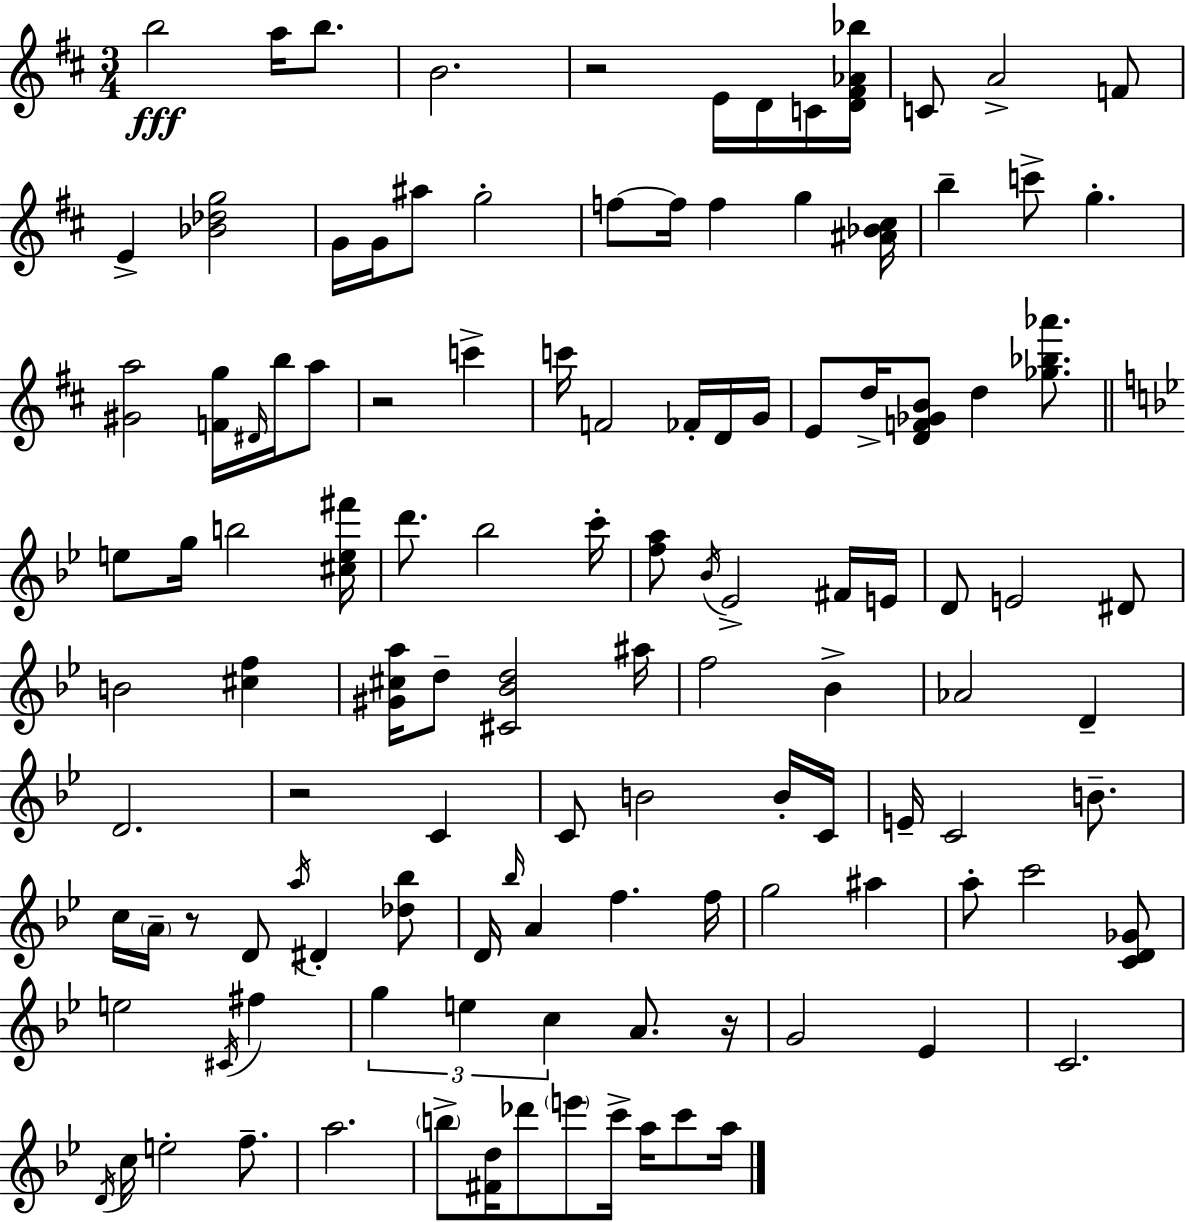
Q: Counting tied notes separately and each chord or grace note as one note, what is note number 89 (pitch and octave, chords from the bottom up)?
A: A5